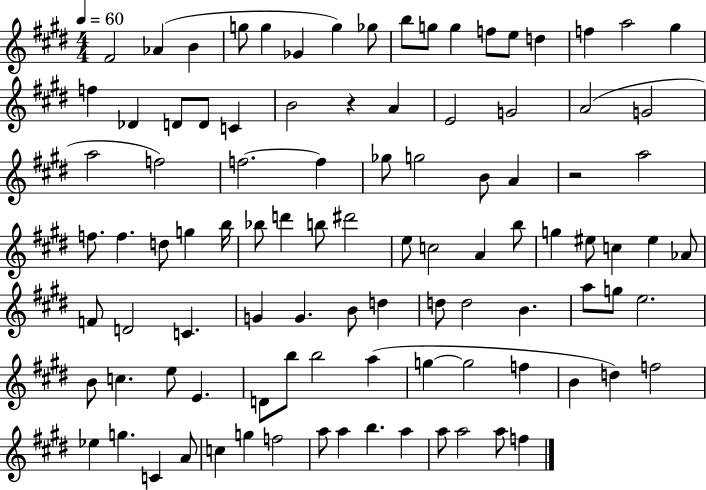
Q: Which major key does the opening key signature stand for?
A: E major